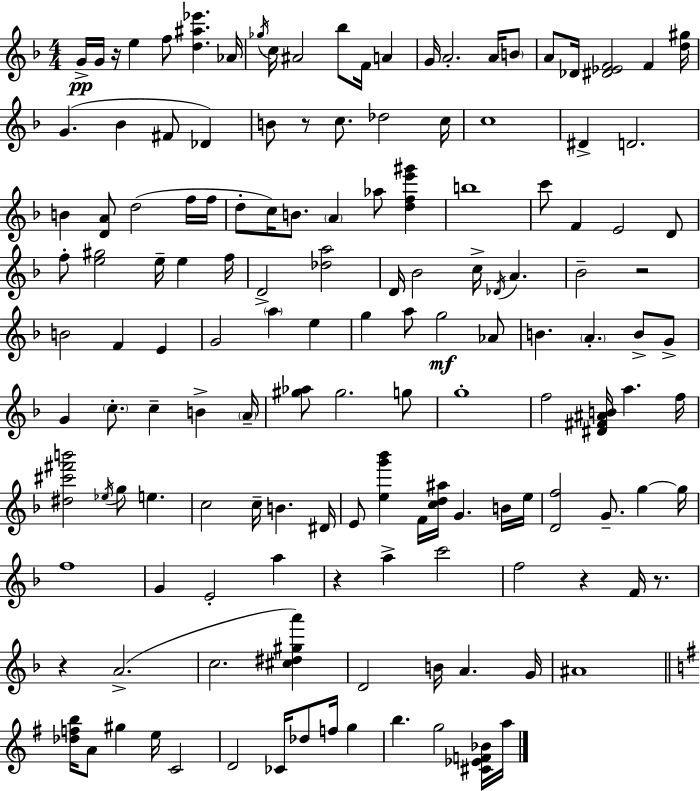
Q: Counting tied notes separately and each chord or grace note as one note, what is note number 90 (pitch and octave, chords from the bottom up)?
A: Eb5